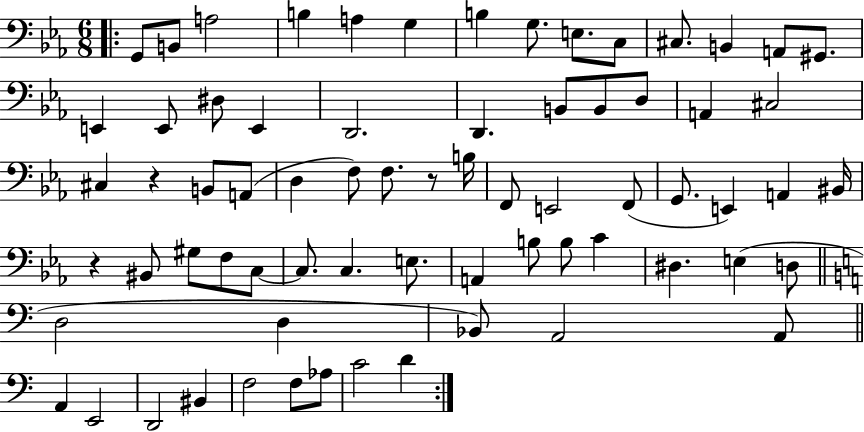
{
  \clef bass
  \numericTimeSignature
  \time 6/8
  \key ees \major
  \repeat volta 2 { \bar ".|:" g,8 b,8 a2 | b4 a4 g4 | b4 g8. e8. c8 | cis8. b,4 a,8 gis,8. | \break e,4 e,8 dis8 e,4 | d,2. | d,4. b,8 b,8 d8 | a,4 cis2 | \break cis4 r4 b,8 a,8( | d4 f8) f8. r8 b16 | f,8 e,2 f,8( | g,8. e,4) a,4 bis,16 | \break r4 bis,8 gis8 f8 c8~ | c8. c4. e8. | a,4 b8 b8 c'4 | dis4. e4( d8 | \break \bar "||" \break \key c \major d2 d4 | bes,8) a,2 a,8 | \bar "||" \break \key c \major a,4 e,2 | d,2 bis,4 | f2 f8 aes8 | c'2 d'4 | \break }
}